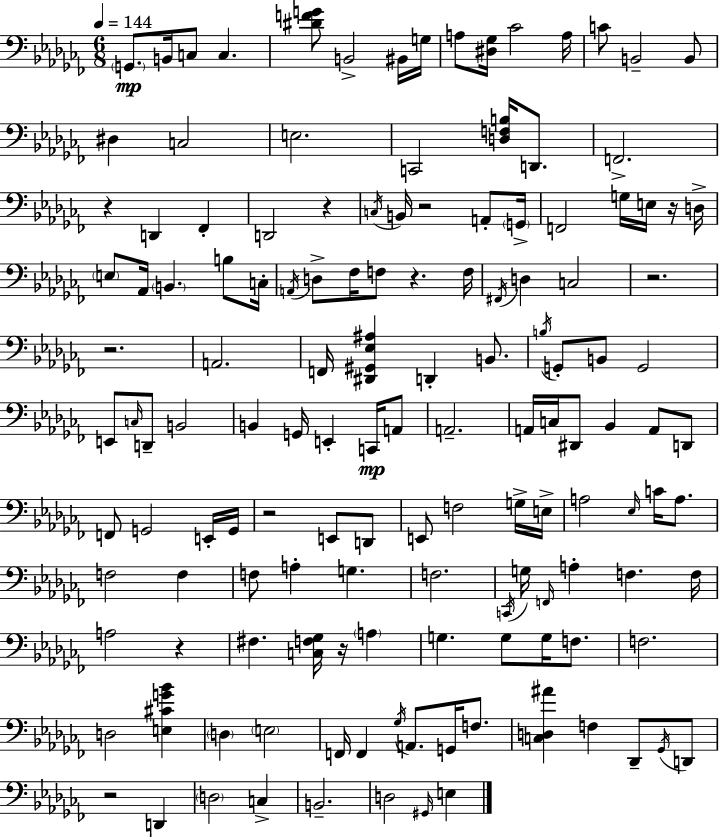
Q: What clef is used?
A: bass